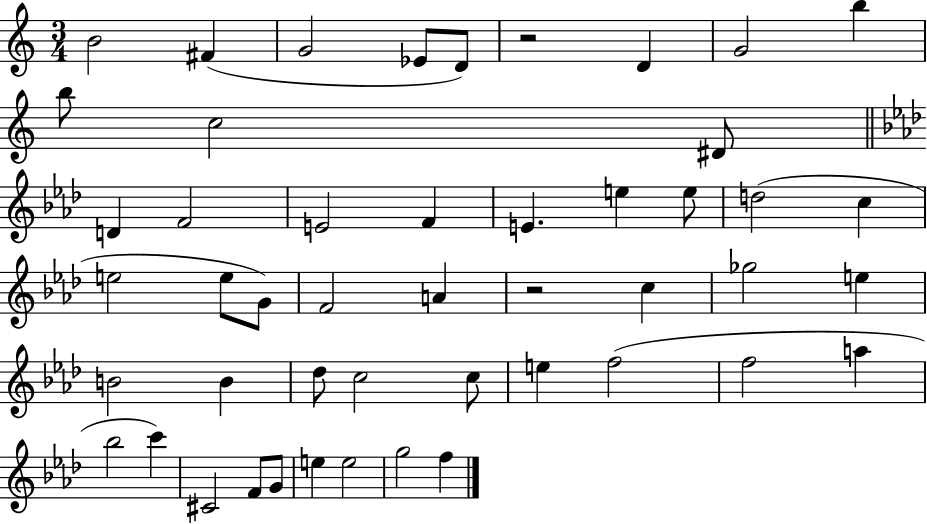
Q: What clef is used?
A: treble